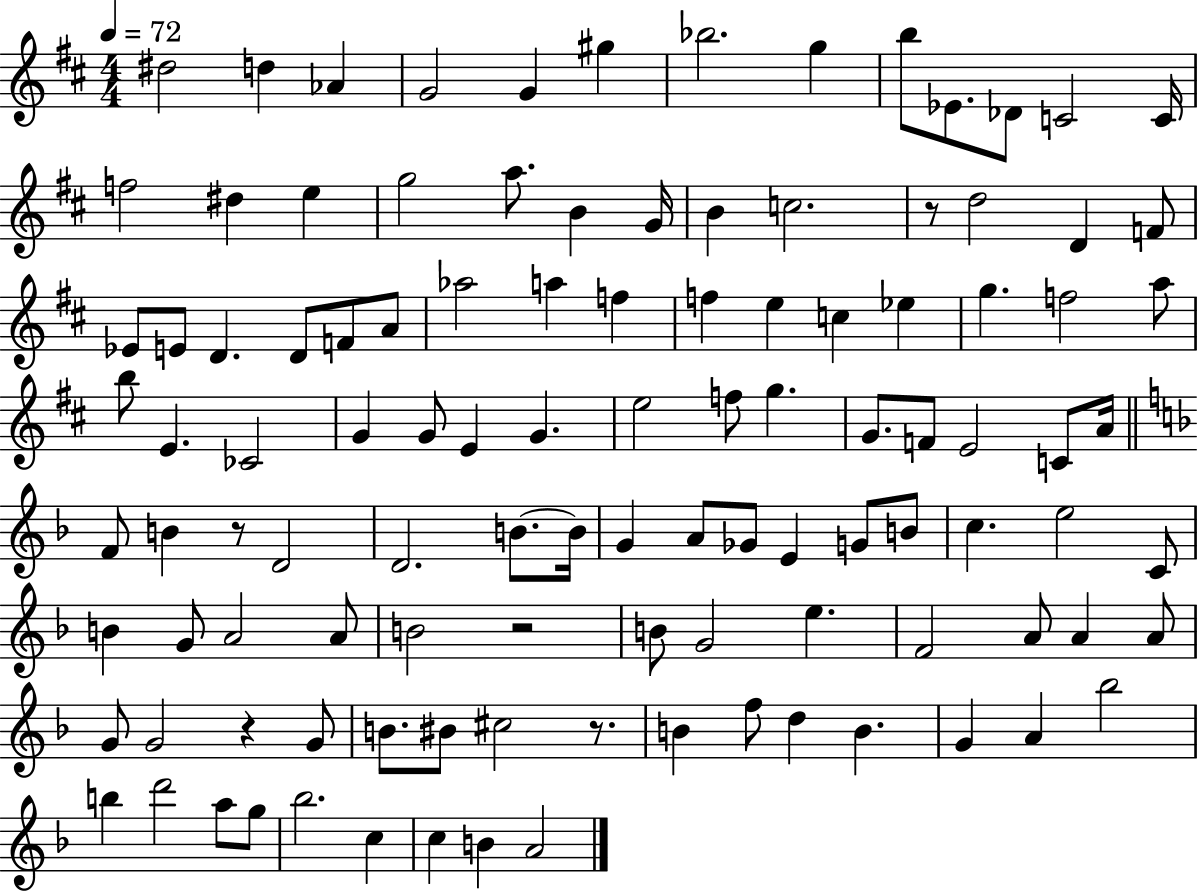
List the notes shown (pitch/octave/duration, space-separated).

D#5/h D5/q Ab4/q G4/h G4/q G#5/q Bb5/h. G5/q B5/e Eb4/e. Db4/e C4/h C4/s F5/h D#5/q E5/q G5/h A5/e. B4/q G4/s B4/q C5/h. R/e D5/h D4/q F4/e Eb4/e E4/e D4/q. D4/e F4/e A4/e Ab5/h A5/q F5/q F5/q E5/q C5/q Eb5/q G5/q. F5/h A5/e B5/e E4/q. Cb4/h G4/q G4/e E4/q G4/q. E5/h F5/e G5/q. G4/e. F4/e E4/h C4/e A4/s F4/e B4/q R/e D4/h D4/h. B4/e. B4/s G4/q A4/e Gb4/e E4/q G4/e B4/e C5/q. E5/h C4/e B4/q G4/e A4/h A4/e B4/h R/h B4/e G4/h E5/q. F4/h A4/e A4/q A4/e G4/e G4/h R/q G4/e B4/e. B#4/e C#5/h R/e. B4/q F5/e D5/q B4/q. G4/q A4/q Bb5/h B5/q D6/h A5/e G5/e Bb5/h. C5/q C5/q B4/q A4/h